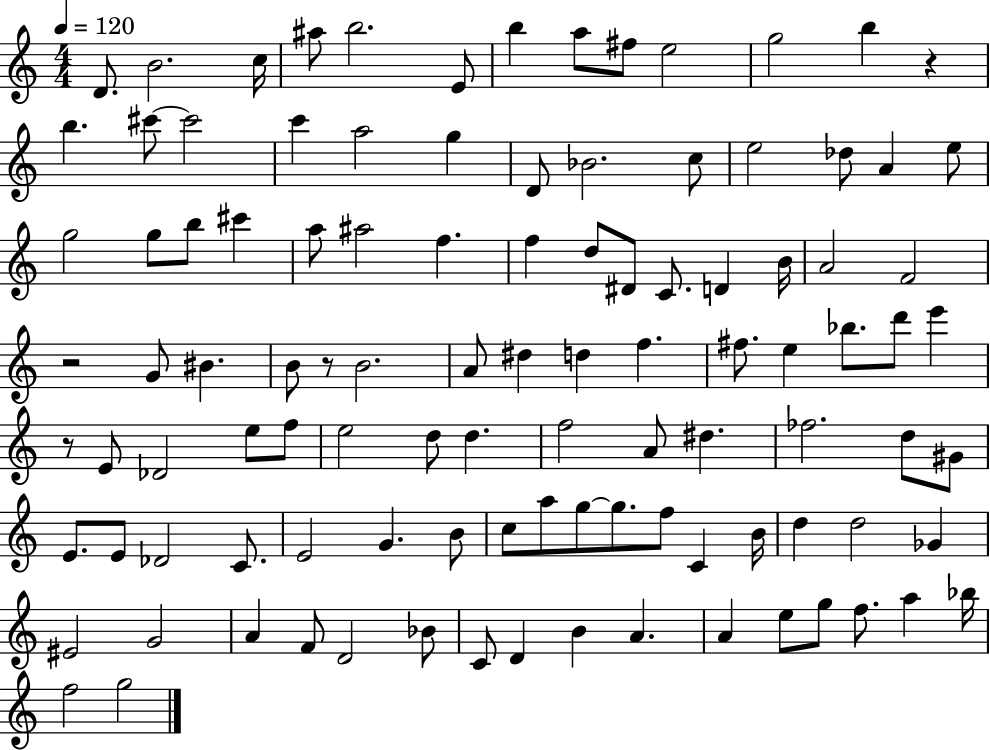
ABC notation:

X:1
T:
M:4/4
L:1/8
Q:1/4=120
K:C
D3/2 B6 c/2 | ^a b6 E | b2 a ^f e4 | g4 b2 z2 |
b3 ^c'- ^c'4 | c'2 a4 g2 | D _B6 c | e4 _d A2 e |
g4 g b ^c'2 | a ^a4 f3 | f2 d ^D C3/2 =D2 B/2 | A4 F4 |
z4 G ^B3 | B z B6 | A ^d2 =d2 f3 | ^f3/2 e2 _b3/2 d' e'2 |
z E _D4 e f | e4 d d3 | f4 A ^d3 | _f6 d ^G |
E3/2 E _D4 C3/2 | E4 G3 B | c a g- g3/2 f C2 B/2 | d2 d4 _G2 |
^E4 G4 | A2 F D4 _B | C D2 B2 A3 | A2 e g f3/2 a2 _b/2 |
f4 g4 |]